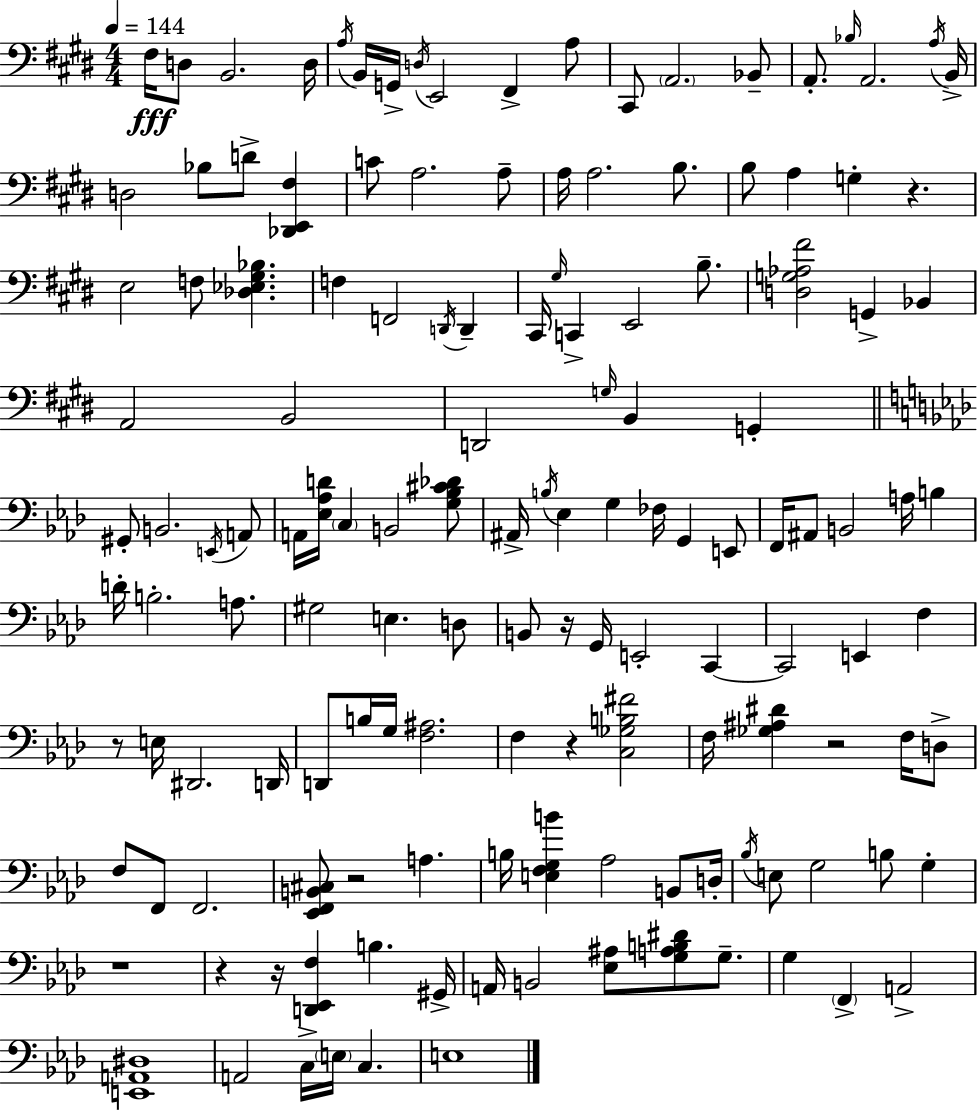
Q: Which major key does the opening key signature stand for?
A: E major